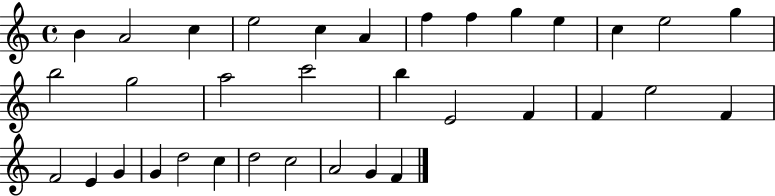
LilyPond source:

{
  \clef treble
  \time 4/4
  \defaultTimeSignature
  \key c \major
  b'4 a'2 c''4 | e''2 c''4 a'4 | f''4 f''4 g''4 e''4 | c''4 e''2 g''4 | \break b''2 g''2 | a''2 c'''2 | b''4 e'2 f'4 | f'4 e''2 f'4 | \break f'2 e'4 g'4 | g'4 d''2 c''4 | d''2 c''2 | a'2 g'4 f'4 | \break \bar "|."
}